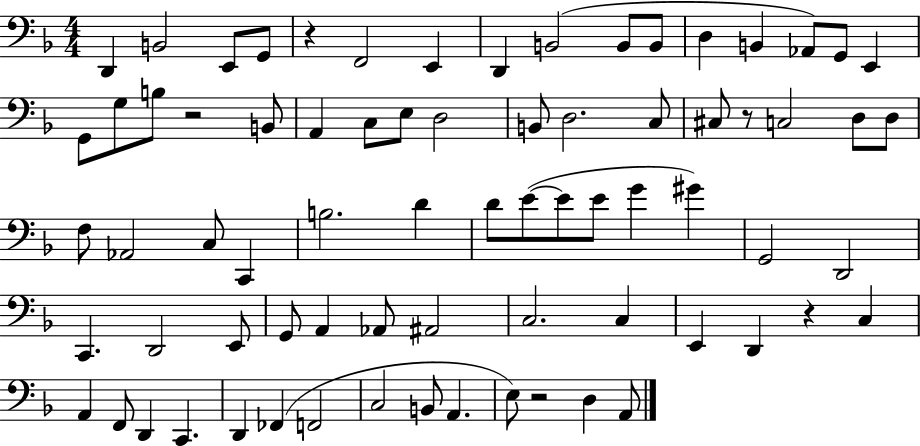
D2/q B2/h E2/e G2/e R/q F2/h E2/q D2/q B2/h B2/e B2/e D3/q B2/q Ab2/e G2/e E2/q G2/e G3/e B3/e R/h B2/e A2/q C3/e E3/e D3/h B2/e D3/h. C3/e C#3/e R/e C3/h D3/e D3/e F3/e Ab2/h C3/e C2/q B3/h. D4/q D4/e E4/e E4/e E4/e G4/q G#4/q G2/h D2/h C2/q. D2/h E2/e G2/e A2/q Ab2/e A#2/h C3/h. C3/q E2/q D2/q R/q C3/q A2/q F2/e D2/q C2/q. D2/q Fb2/q F2/h C3/h B2/e A2/q. E3/e R/h D3/q A2/e